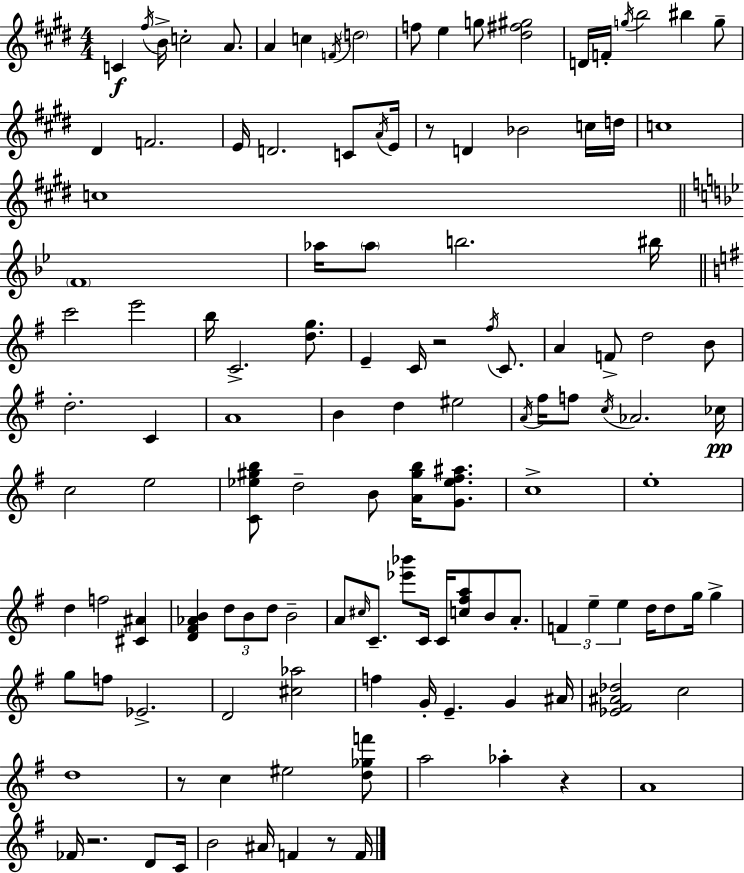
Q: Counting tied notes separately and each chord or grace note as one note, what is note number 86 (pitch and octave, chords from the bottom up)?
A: [C5,F#5,A5]